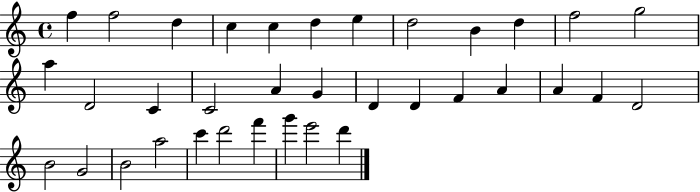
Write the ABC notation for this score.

X:1
T:
M:C
L:1/8
K:C
f2 f4 d2 | c2 c2 d2 e2 | d4 B2 d2 | f4 g4 |
a2 D4 C2 | C4 A2 G2 | D2 D2 F2 A2 | A2 F2 D4 |
B4 G4 | B4 a4 | c'2 d'4 f'2 | g'2 e'4 d'2 |]